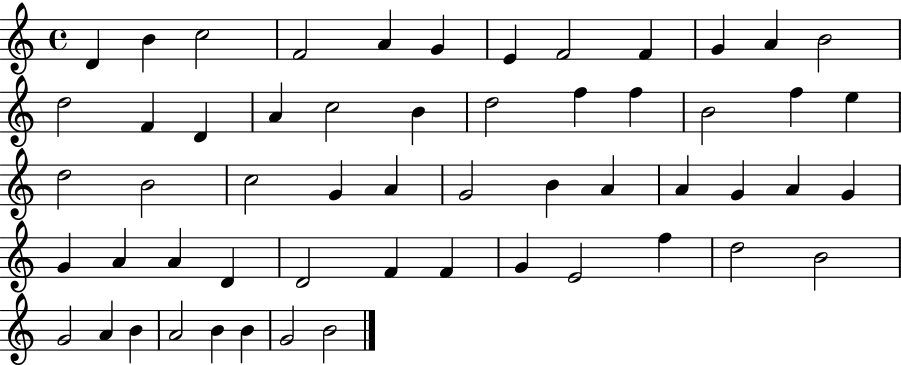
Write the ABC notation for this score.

X:1
T:
M:C
L:1/8
K:C
D2 B2 c4 | F4 A2 G2 | E2 F4 F2 | G2 A2 B4 |
d4 F2 D2 | A2 c4 B2 | d4 f2 f2 | B4 f2 e2 |
d4 B4 | c4 G2 A2 | G4 B2 A2 | A2 G2 A2 G2 |
G2 A2 A2 D2 | D4 F2 F2 | G2 E4 f2 | d4 B4 |
G4 A2 B2 | A4 B2 B2 | G4 B4 |]